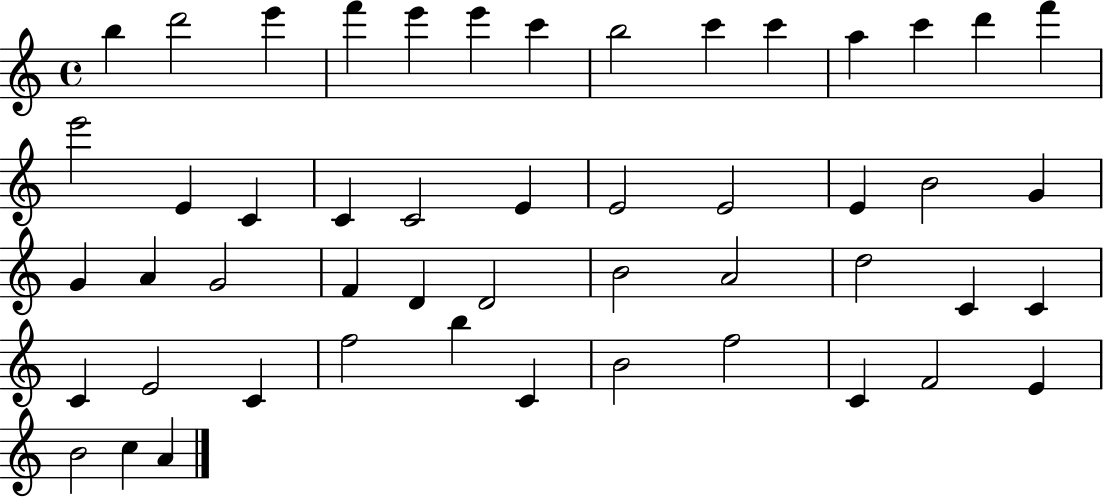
B5/q D6/h E6/q F6/q E6/q E6/q C6/q B5/h C6/q C6/q A5/q C6/q D6/q F6/q E6/h E4/q C4/q C4/q C4/h E4/q E4/h E4/h E4/q B4/h G4/q G4/q A4/q G4/h F4/q D4/q D4/h B4/h A4/h D5/h C4/q C4/q C4/q E4/h C4/q F5/h B5/q C4/q B4/h F5/h C4/q F4/h E4/q B4/h C5/q A4/q